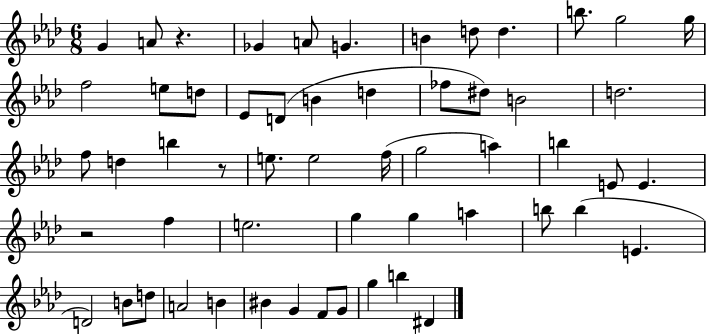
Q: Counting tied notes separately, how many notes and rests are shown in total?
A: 56